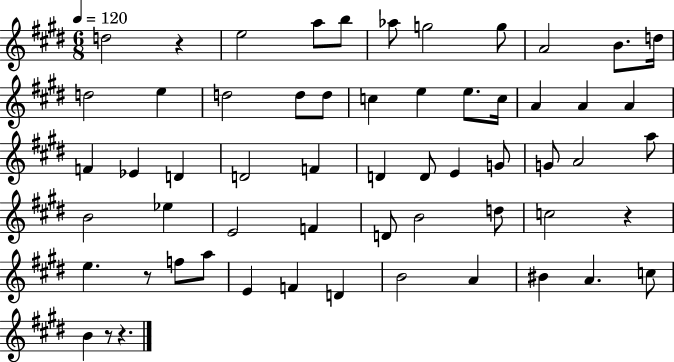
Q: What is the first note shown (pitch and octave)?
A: D5